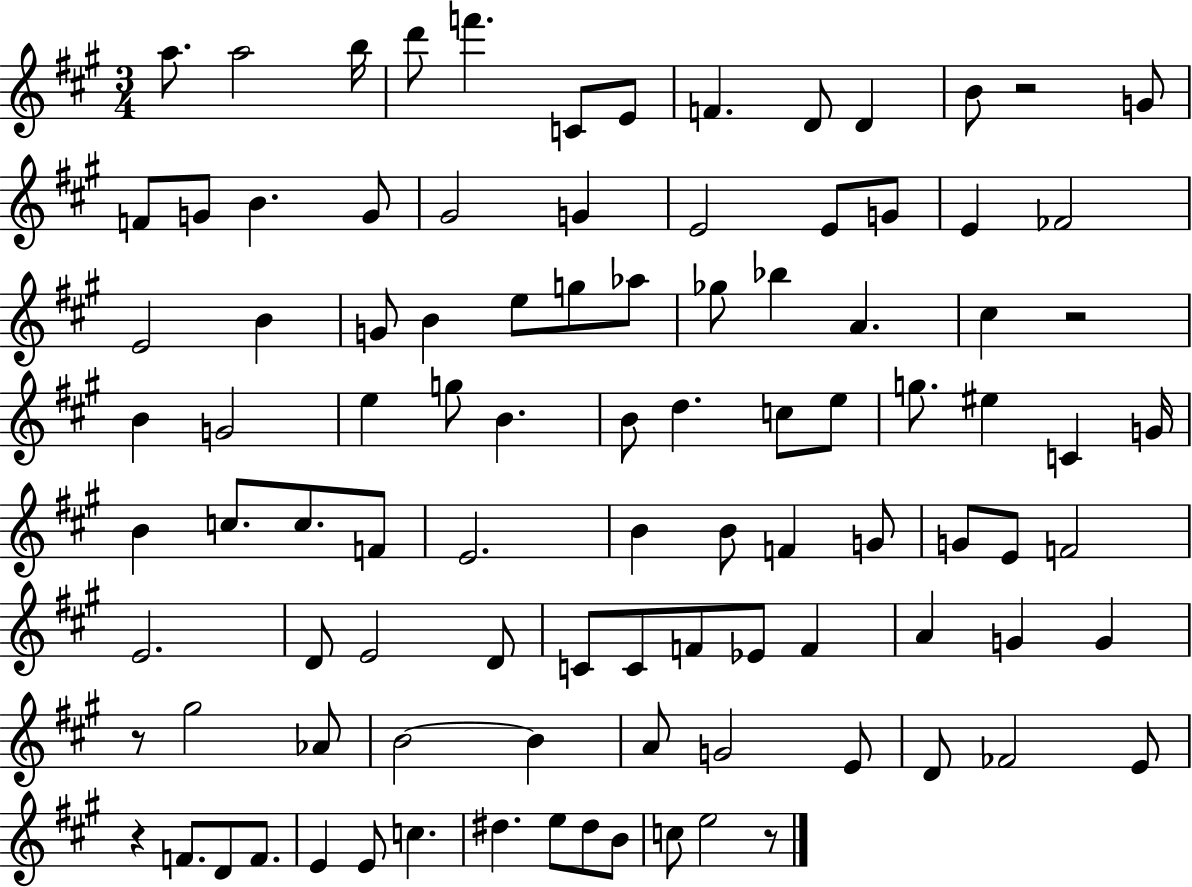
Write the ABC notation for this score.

X:1
T:
M:3/4
L:1/8
K:A
a3/2 a4 b/2 | d' =f'3 =C E | =F3 D D2 | B z4 =G |
=F =G B3 =G | G4 =G2 | E4 E =G | E2 _F4 |
E4 B2 | =G B2 e =g _a | _g _b2 A3 | c2 z4 |
B2 =G4 | e2 =g B3 | B d3 =c e | =g3/2 ^e2 =C2 =G/2 |
B2 =c3/2 =c3/2 =F | E6 | B2 B =F2 =G | =G E =F4 |
E6 | D E4 D | =C =C =F _E =F2 | A2 =G2 =G2 |
z g4 _A | B4- B2 | A =G4 E | D _F4 E |
z2 =F3/2 D =F3/2 | E2 E =c3 | ^d3 e ^d B | =c e4 z |]